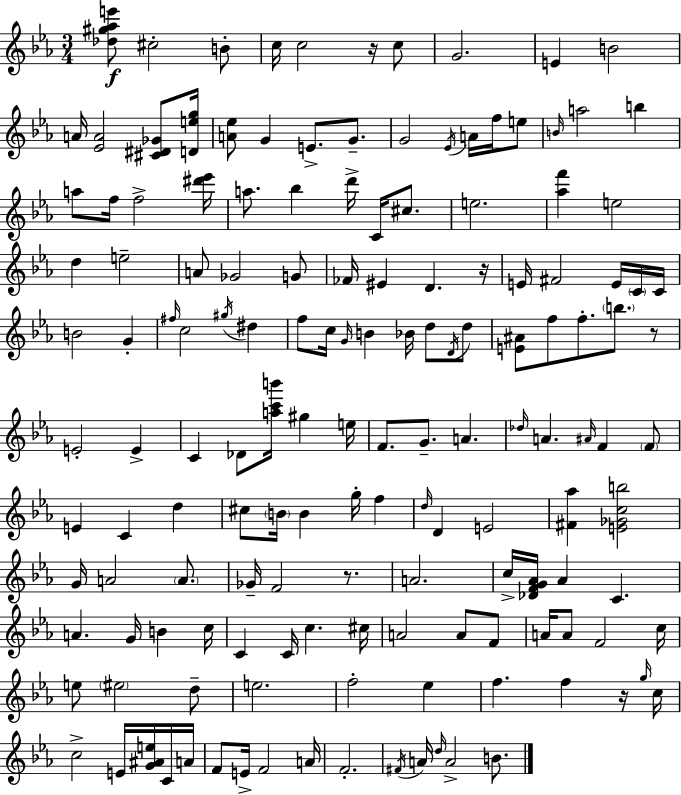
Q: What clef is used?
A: treble